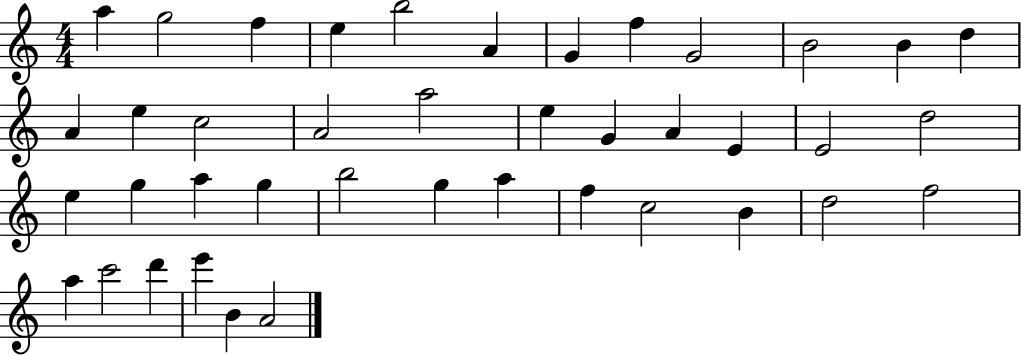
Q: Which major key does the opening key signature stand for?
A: C major